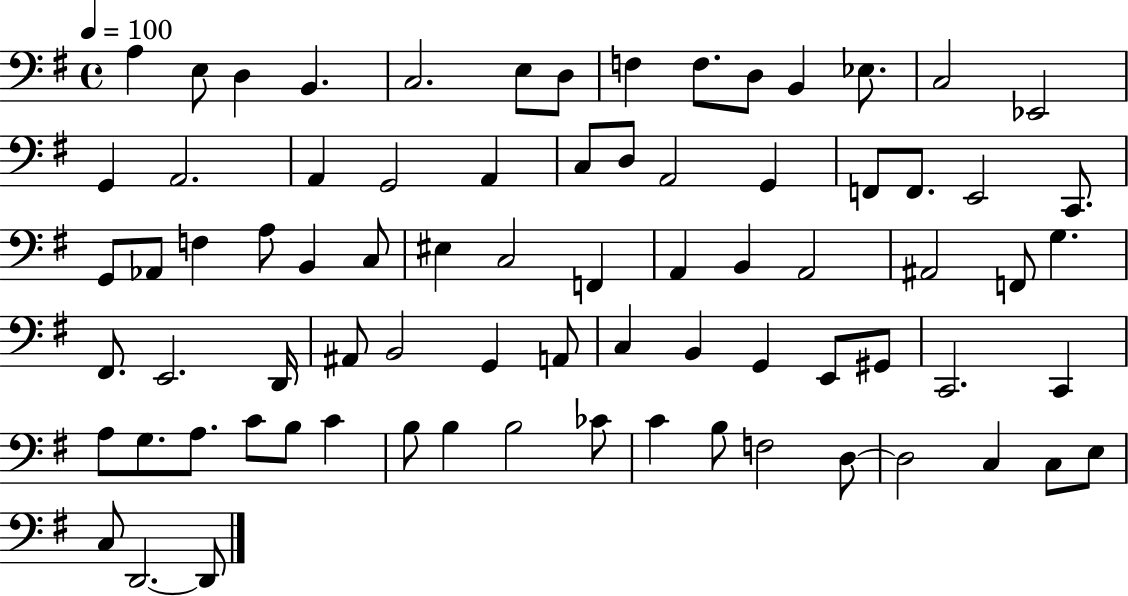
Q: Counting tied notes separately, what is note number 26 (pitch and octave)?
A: E2